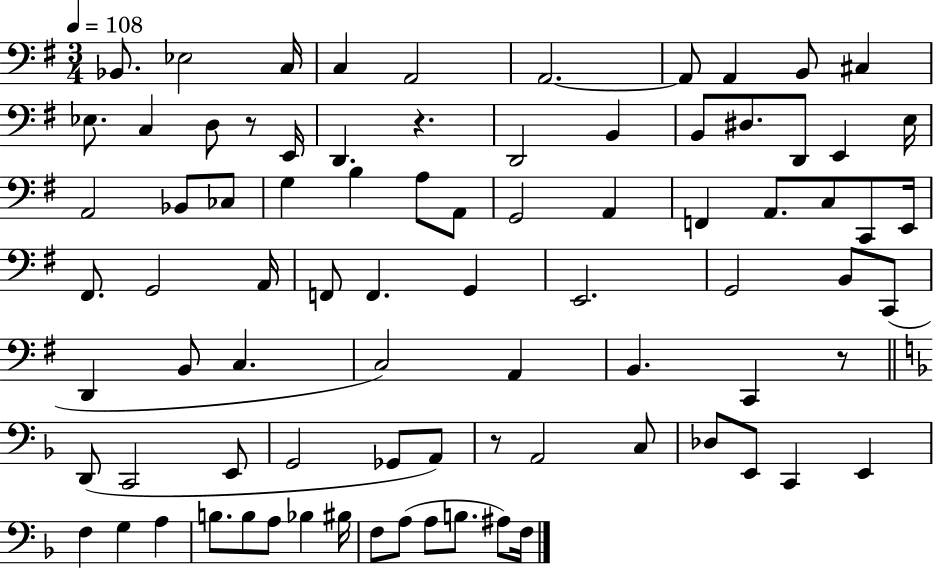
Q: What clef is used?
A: bass